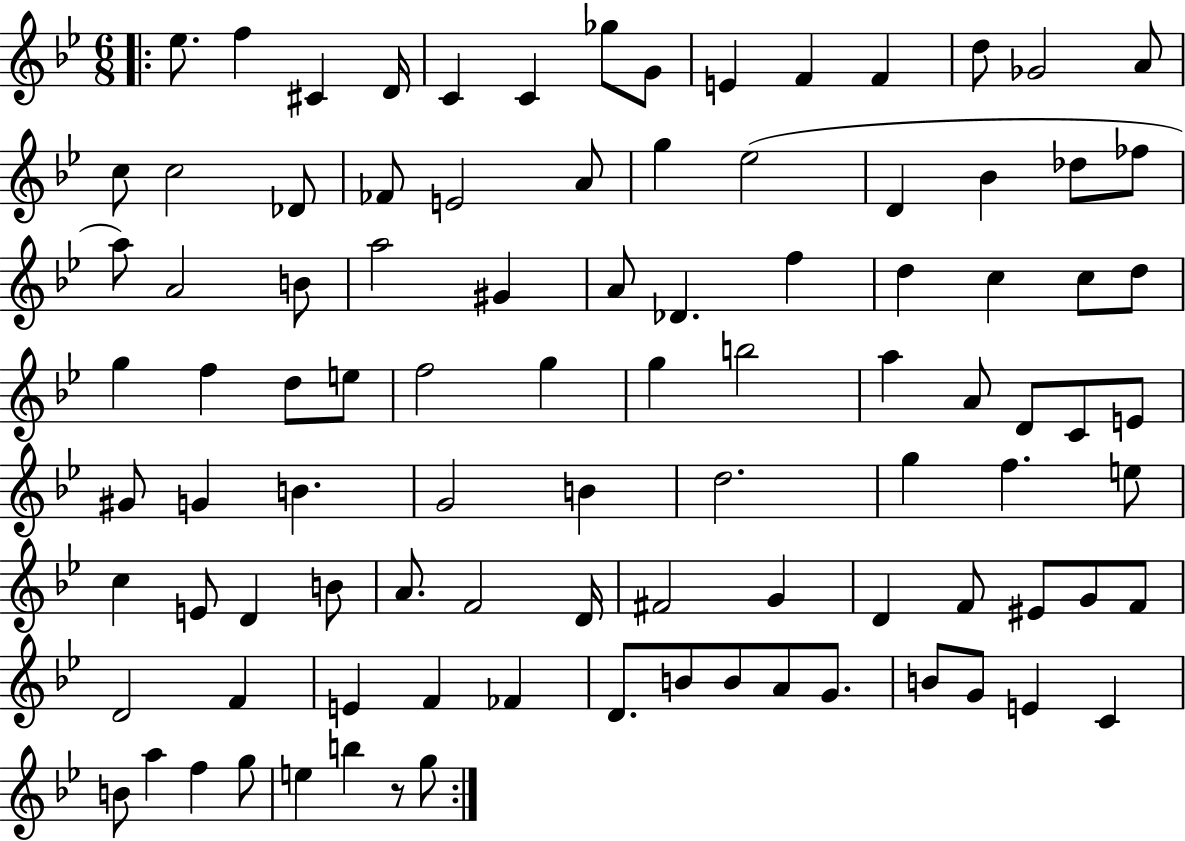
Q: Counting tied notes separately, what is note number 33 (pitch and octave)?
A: Db4